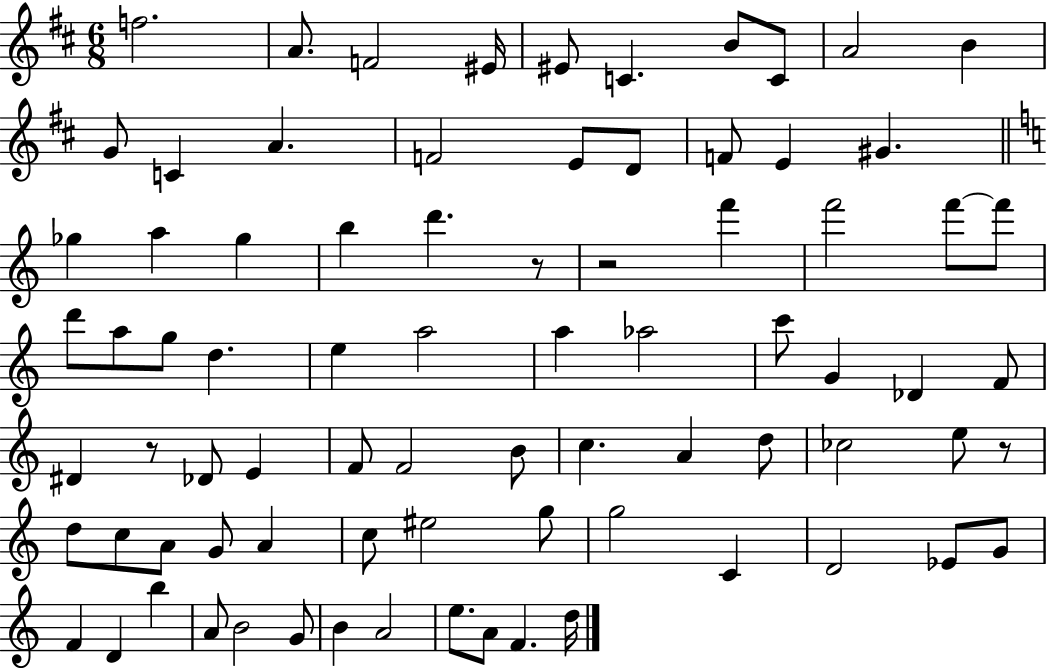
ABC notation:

X:1
T:
M:6/8
L:1/8
K:D
=f6 | A3/2 =F4 ^E/2 | ^E =C3 B =C | A4 B2 |
G =C2 A3 | =F4 E D | =F E2 ^G3 ||
K:Am
_g2 a2 _g2 | b2 d'3 z | z4 f'2 | f'4 f'- f' |
d' a g d3 | e2 a4 | a2 _a4 | c' G2 _D2 F |
^D2 z _D E2 | F F4 B | c3 A2 d | _c4 e z |
d c A G A2 | c ^e4 g | g4 C2 | D4 _E G |
F2 D2 b2 | A B4 G | B2 A4 | e3/2 A F3 d/2 |]